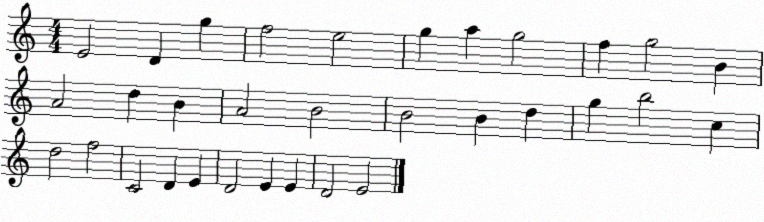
X:1
T:
M:4/4
L:1/8
K:C
E4 D2 g2 | f4 e4 | g2 a2 g4 | f2 g4 B2 |
A4 d2 B2 | A4 B4 | B4 B2 d2 | g2 b4 c2 |
d4 f4 | C4 D2 E2 | D4 E2 E2 | D4 E4 |]